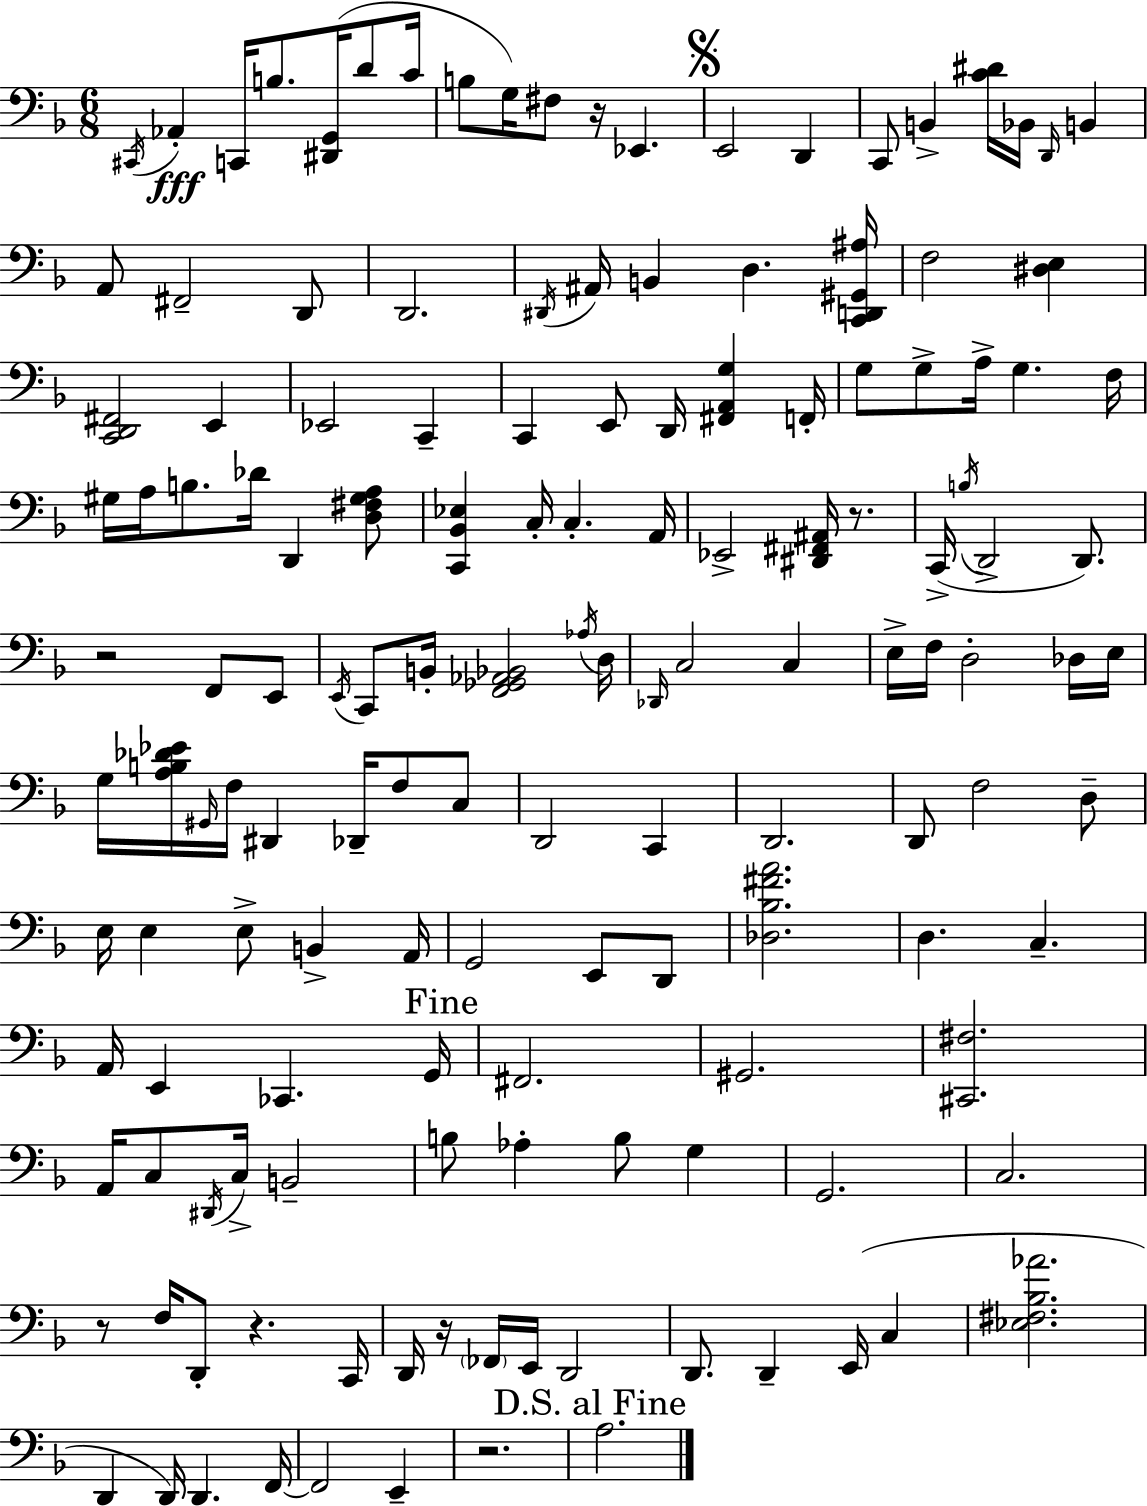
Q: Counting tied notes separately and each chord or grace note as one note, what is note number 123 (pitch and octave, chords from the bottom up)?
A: D2